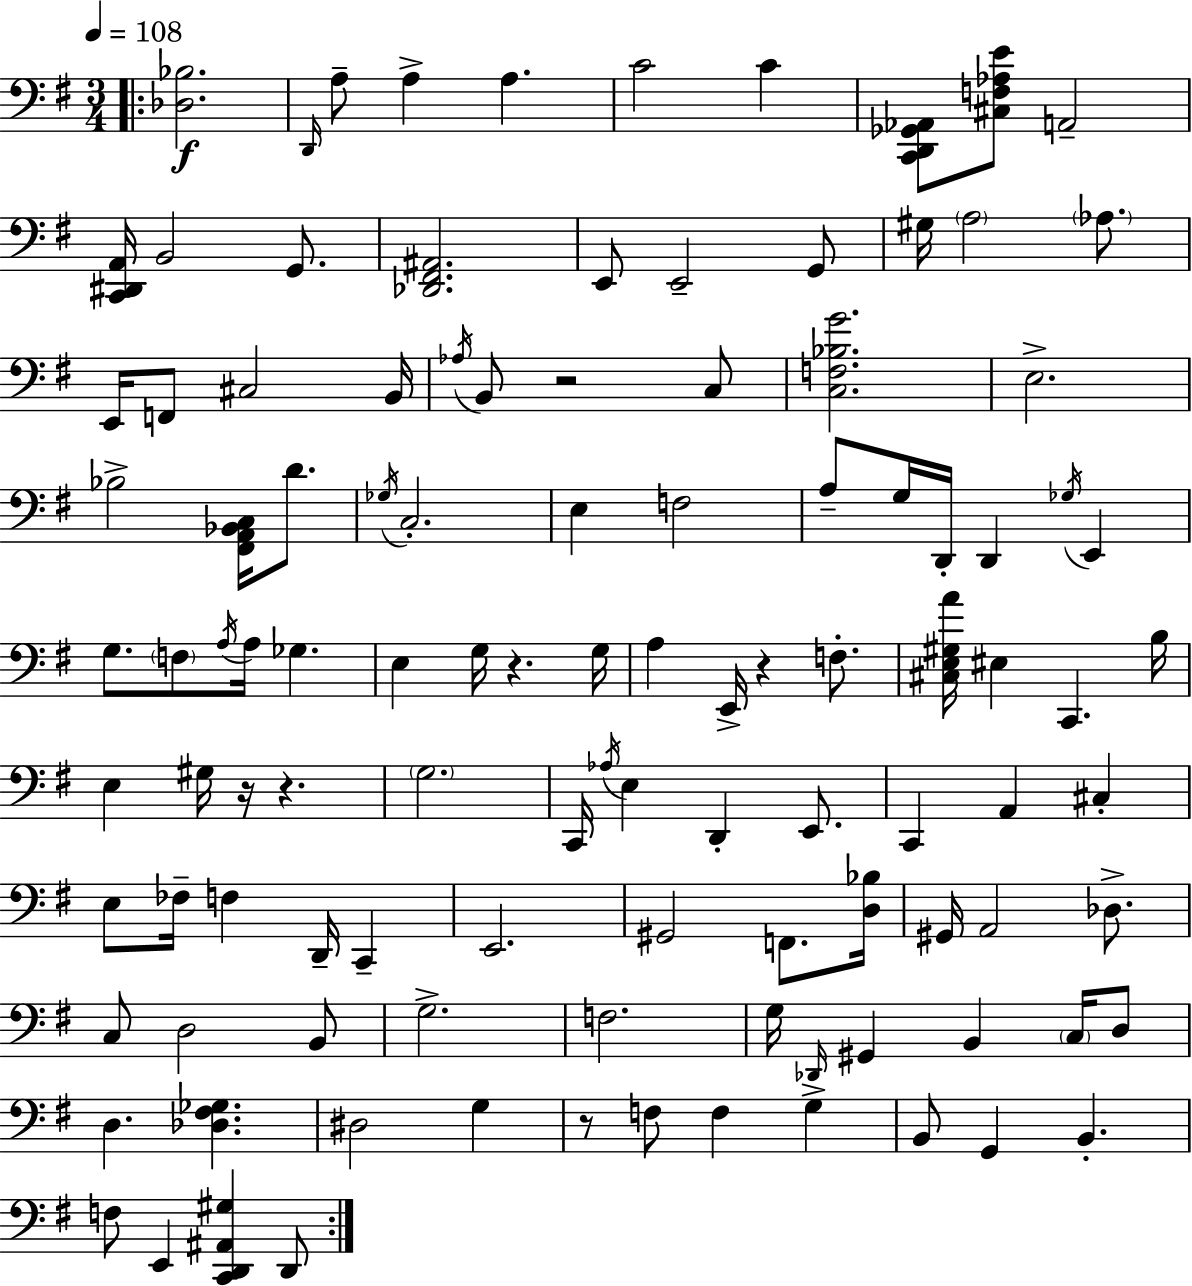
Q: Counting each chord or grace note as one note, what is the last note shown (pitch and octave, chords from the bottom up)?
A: D2